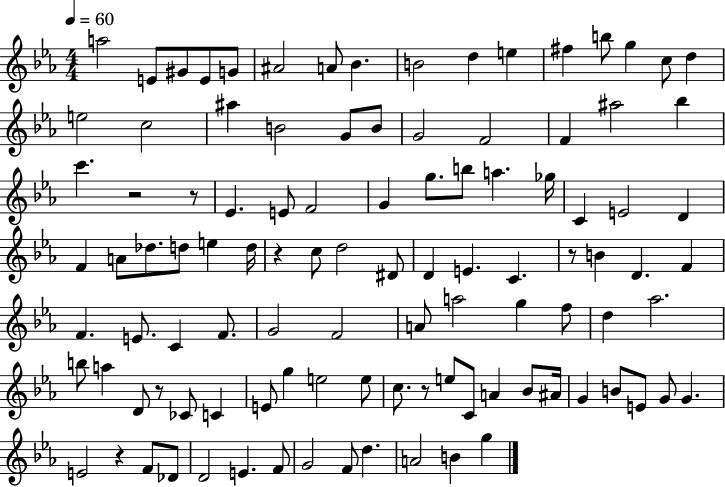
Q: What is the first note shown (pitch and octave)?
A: A5